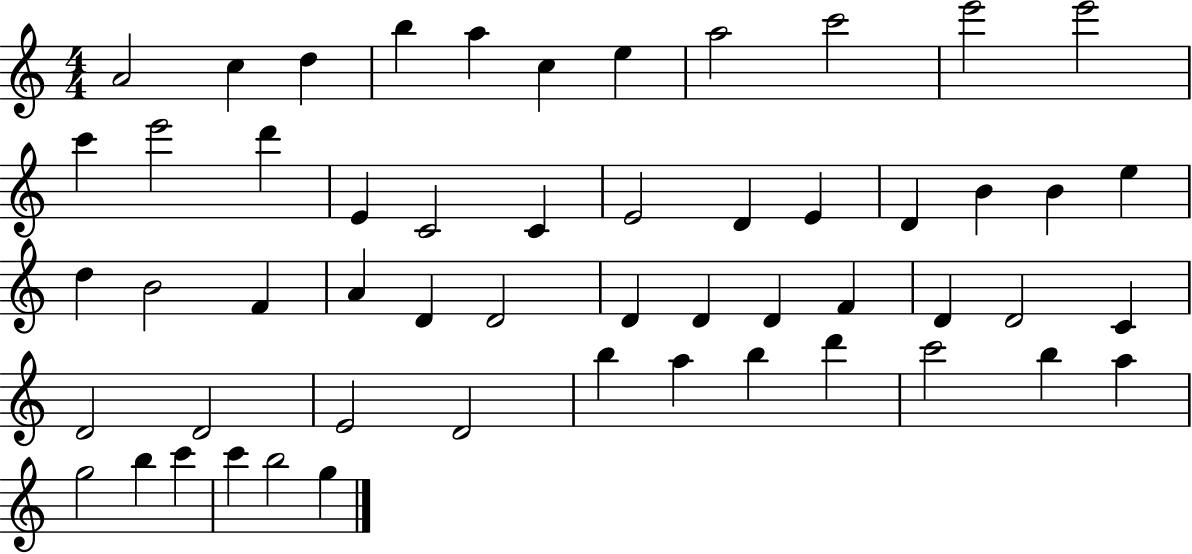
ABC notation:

X:1
T:
M:4/4
L:1/8
K:C
A4 c2 d2 | b2 a2 c2 e2 | a4 c'4 | e'4 e'4 |
c'2 e'4 d'2 | E2 C4 C2 | E4 D2 E2 | D2 B2 B2 e2 |
d2 B4 F2 | A2 D2 D4 | D2 D2 D2 F2 | D2 D4 C2 |
D4 D4 | E4 D4 | b2 a2 b2 d'2 | c'4 b2 a2 |
g4 b2 c'2 | c'2 b4 g2 |]